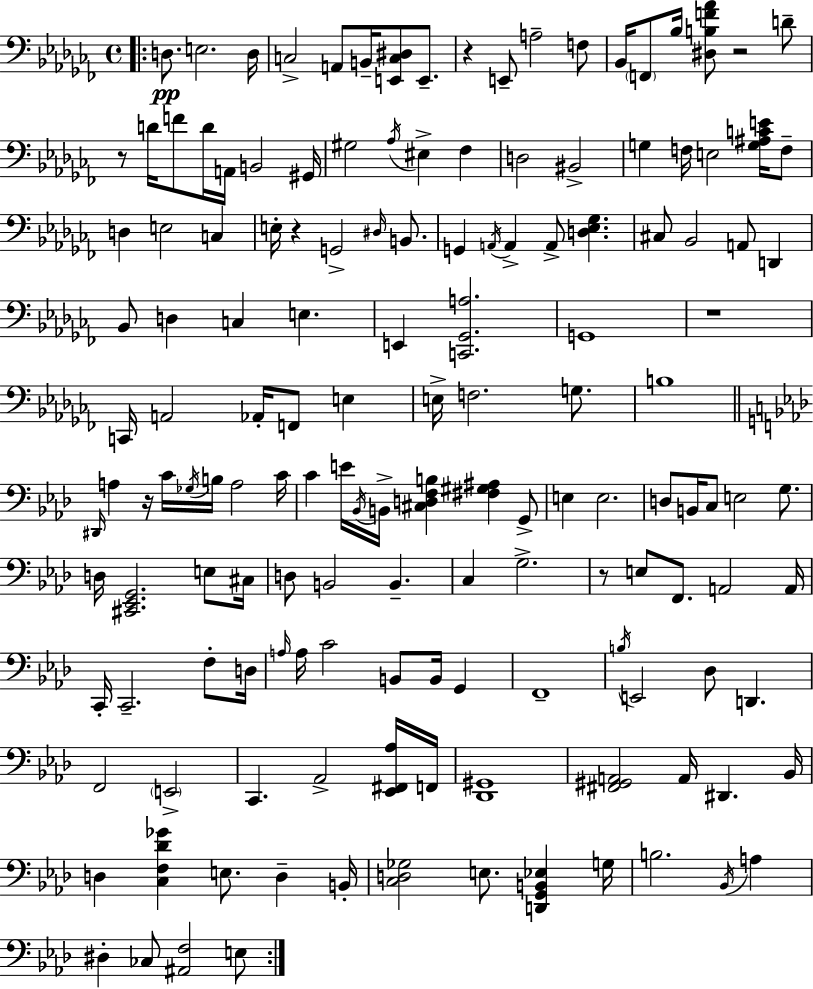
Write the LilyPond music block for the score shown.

{
  \clef bass
  \time 4/4
  \defaultTimeSignature
  \key aes \minor
  \repeat volta 2 { \bar ".|:" d8.\pp e2. d16 | c2-> a,8 b,16-- <e, c dis>8 e,8.-- | r4 e,8-- a2-- f8 | bes,16 \parenthesize f,8 bes16 <dis b f' aes'>8 r2 d'8-- | \break r8 d'16 f'8 d'16 a,16 b,2 gis,16 | gis2 \acciaccatura { aes16 } eis4-> fes4 | d2 bis,2-> | g4 f16 e2 <g ais c' e'>16 f8-- | \break d4 e2 c4 | e16-. r4 g,2-> \grace { dis16 } b,8. | g,4 \acciaccatura { a,16 } a,4-> a,8-> <d ees ges>4. | cis8 bes,2 a,8 d,4 | \break bes,8 d4 c4 e4. | e,4 <c, ges, a>2. | g,1 | r1 | \break c,16 a,2 aes,16-. f,8 e4 | e16-> f2. g8. | b1 | \bar "||" \break \key f \minor \grace { dis,16 } a4 r16 c'16 \acciaccatura { ges16 } b16 a2 c'16 | c'4 e'16 \acciaccatura { bes,16 } b,16-> <cis d f b>4 <fis gis ais>4 g,8-> | e4 e2. | d8 b,16 c8 e2 g8. | \break d16 <cis, ees, g,>2. e8 cis16 | d8 b,2 b,4.-- | c4 g2.-> | r8 e8 f,8. a,2 a,16 | \break c,16-. c,2.-- f8-. d16 | \grace { a16 } a16 c'2 b,8 b,16 g,4 | f,1-- | \acciaccatura { b16 } e,2 des8 d,4. | \break f,2 \parenthesize e,2-> | c,4. aes,2-> <ees, fis, aes>16 f,16 | <des, gis,>1 | <fis, gis, a,>2 a,16 dis,4. bes,16 | \break d4 <c f des' ges'>4 e8. d4-- b,16-. | <c d ges>2 e8. <d, g, b, ees>4 g16 | b2. \acciaccatura { bes,16 } a4 | dis4-. ces8 <ais, f>2 e8 | \break }
}